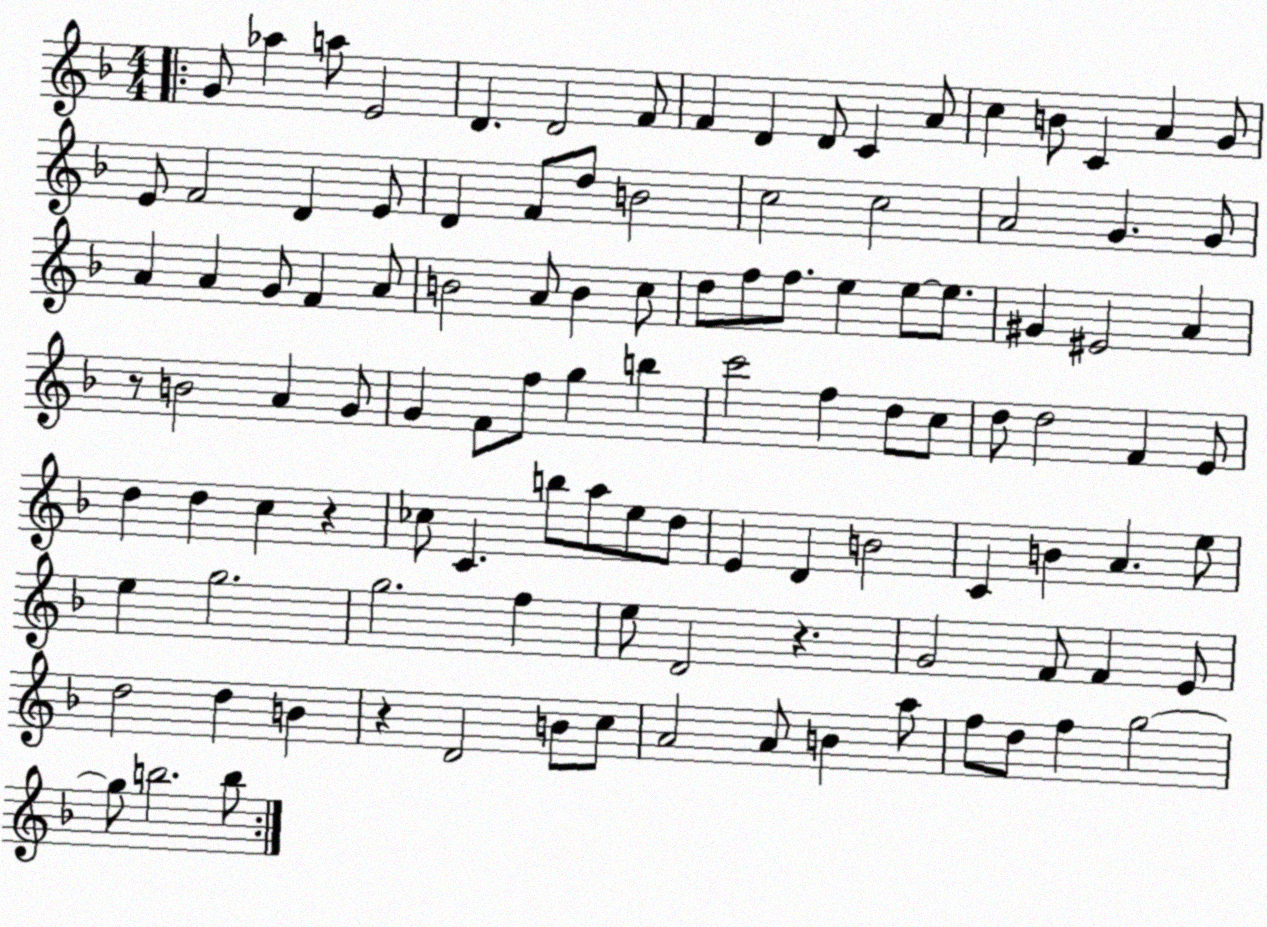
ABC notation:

X:1
T:
M:4/4
L:1/8
K:F
|: G _a2 =a E4 | D3 D4 F | F2 D2 D C2 A | c2 =B C2 A2 G |
E F4 D2 E | D2 F d =B4 | c4 c4 | A4 G3 G |
A2 A2 G F2 A | =B4 A =B2 c | d f f3/2 e2 e- e3/2 | ^G2 ^E4 A2 |
z =B4 A2 G | G2 F f g2 =b2 | c'4 f2 d c | d d4 F2 E |
d2 d2 c2 z2 | _c =C3 =b a e d | E2 D2 =B4 | C2 =B2 A3 e |
e2 g6 | g6 f2 | e D4 z3 | G4 F F2 E |
d4 d2 =B2 | z2 D4 =B c | A4 A =B2 a | f d f2 g4- |
g =b6 =b :|